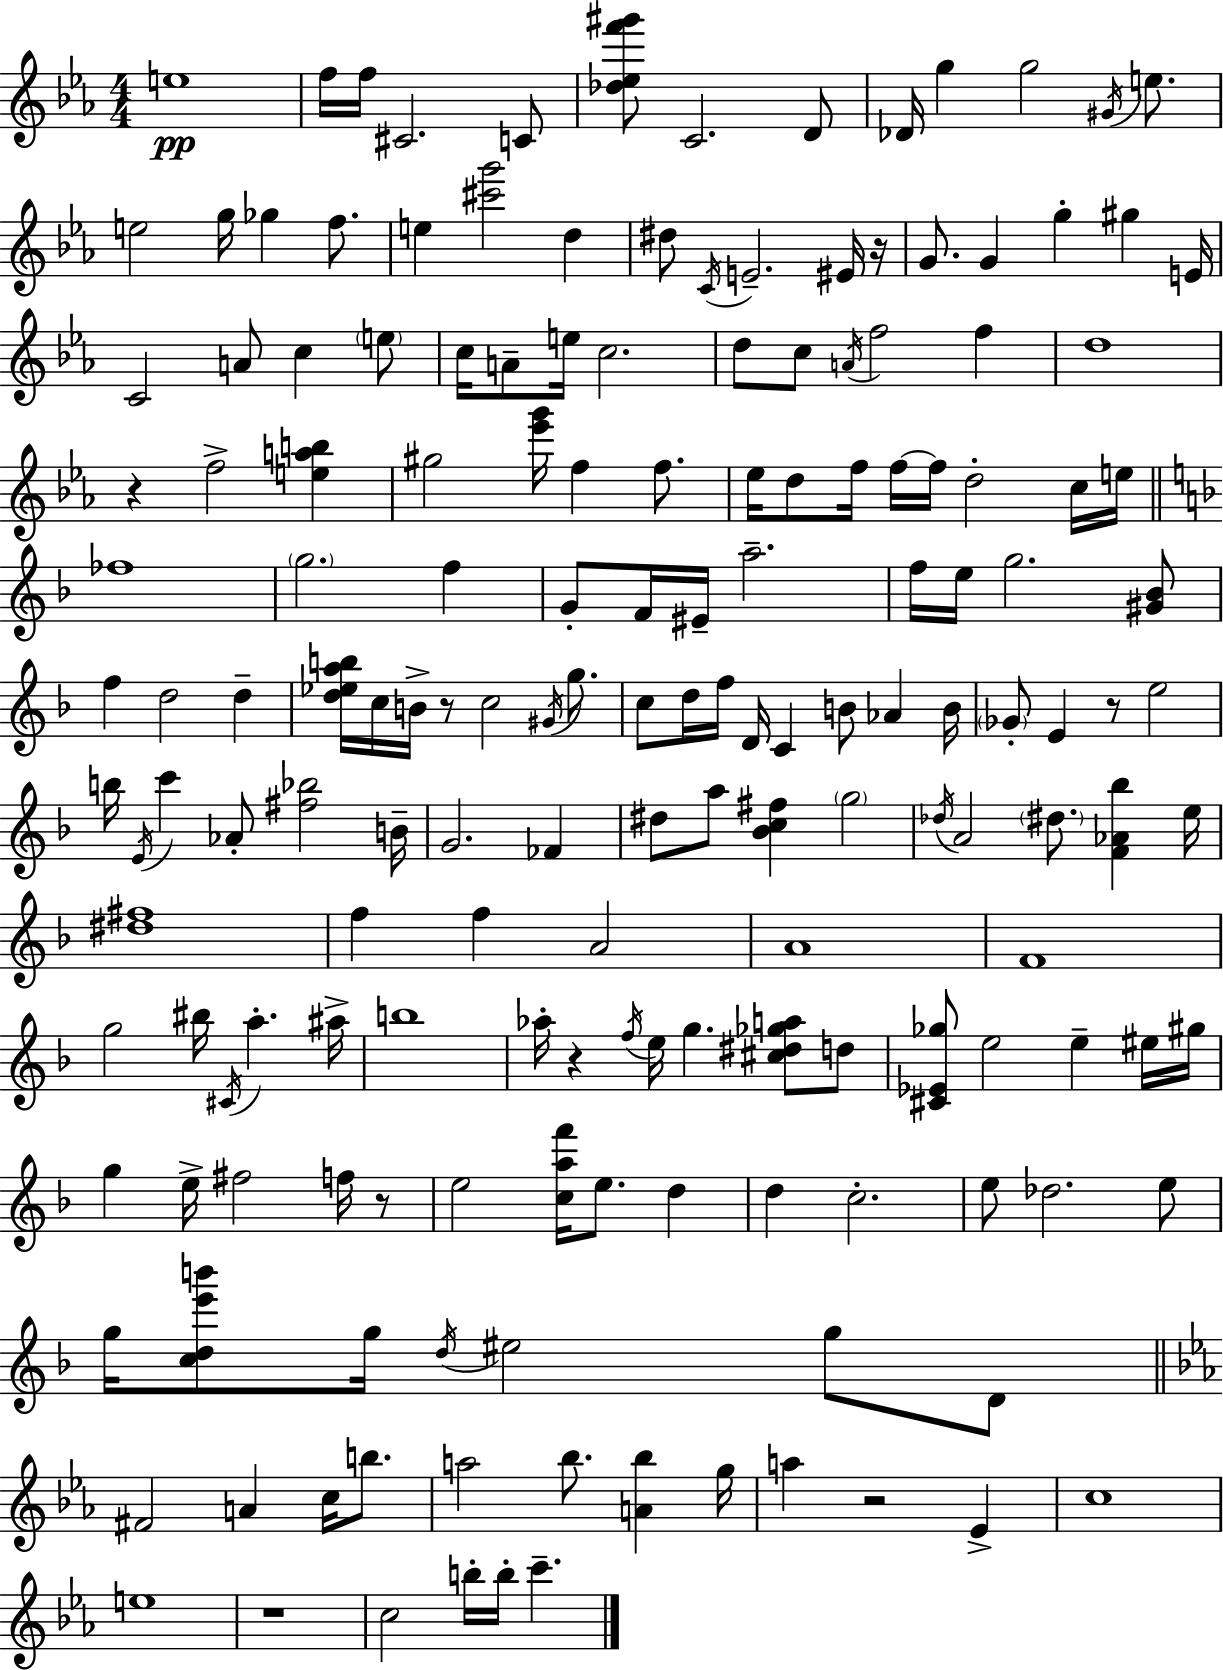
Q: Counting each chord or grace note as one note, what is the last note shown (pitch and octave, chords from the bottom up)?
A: C6